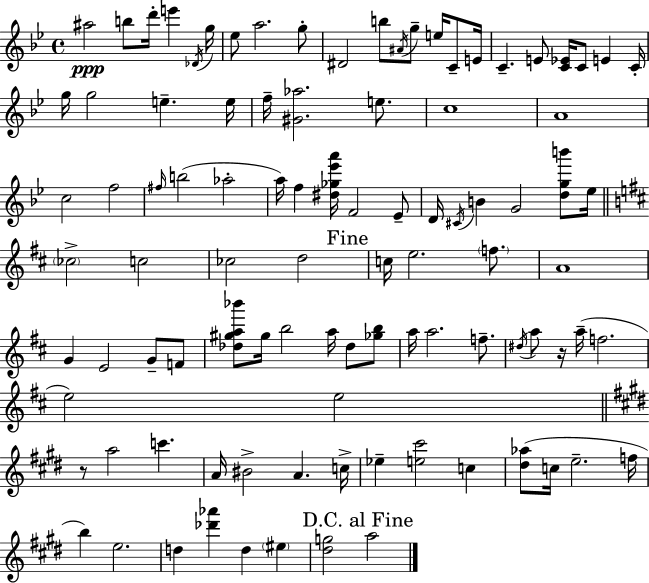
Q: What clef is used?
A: treble